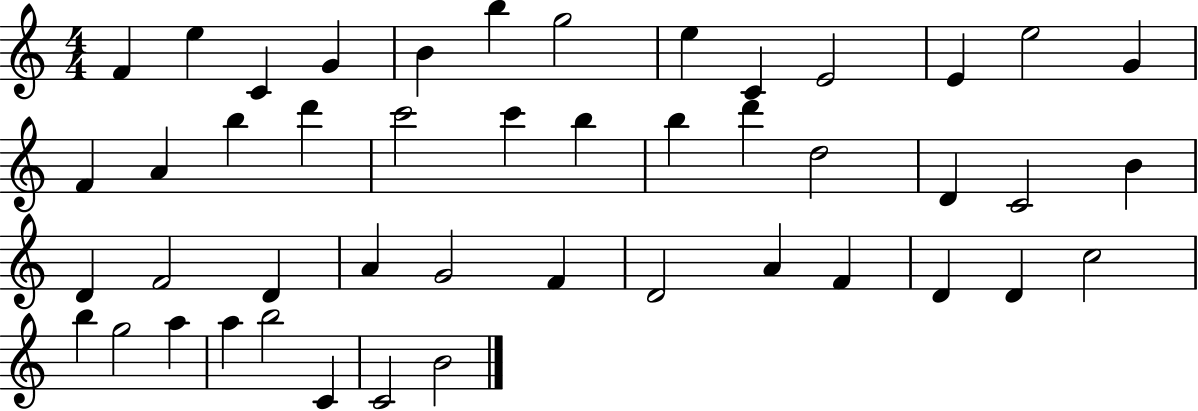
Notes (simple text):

F4/q E5/q C4/q G4/q B4/q B5/q G5/h E5/q C4/q E4/h E4/q E5/h G4/q F4/q A4/q B5/q D6/q C6/h C6/q B5/q B5/q D6/q D5/h D4/q C4/h B4/q D4/q F4/h D4/q A4/q G4/h F4/q D4/h A4/q F4/q D4/q D4/q C5/h B5/q G5/h A5/q A5/q B5/h C4/q C4/h B4/h